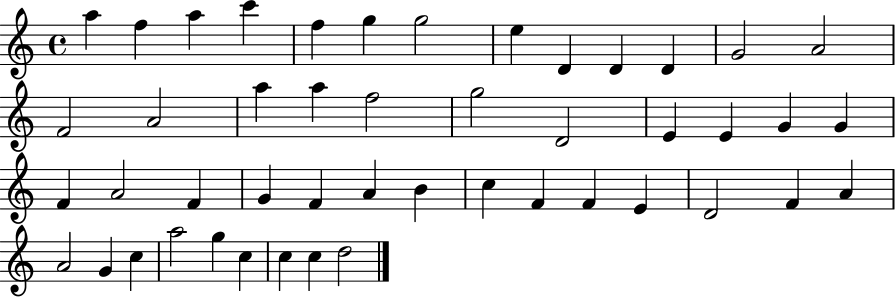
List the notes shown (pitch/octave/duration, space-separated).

A5/q F5/q A5/q C6/q F5/q G5/q G5/h E5/q D4/q D4/q D4/q G4/h A4/h F4/h A4/h A5/q A5/q F5/h G5/h D4/h E4/q E4/q G4/q G4/q F4/q A4/h F4/q G4/q F4/q A4/q B4/q C5/q F4/q F4/q E4/q D4/h F4/q A4/q A4/h G4/q C5/q A5/h G5/q C5/q C5/q C5/q D5/h